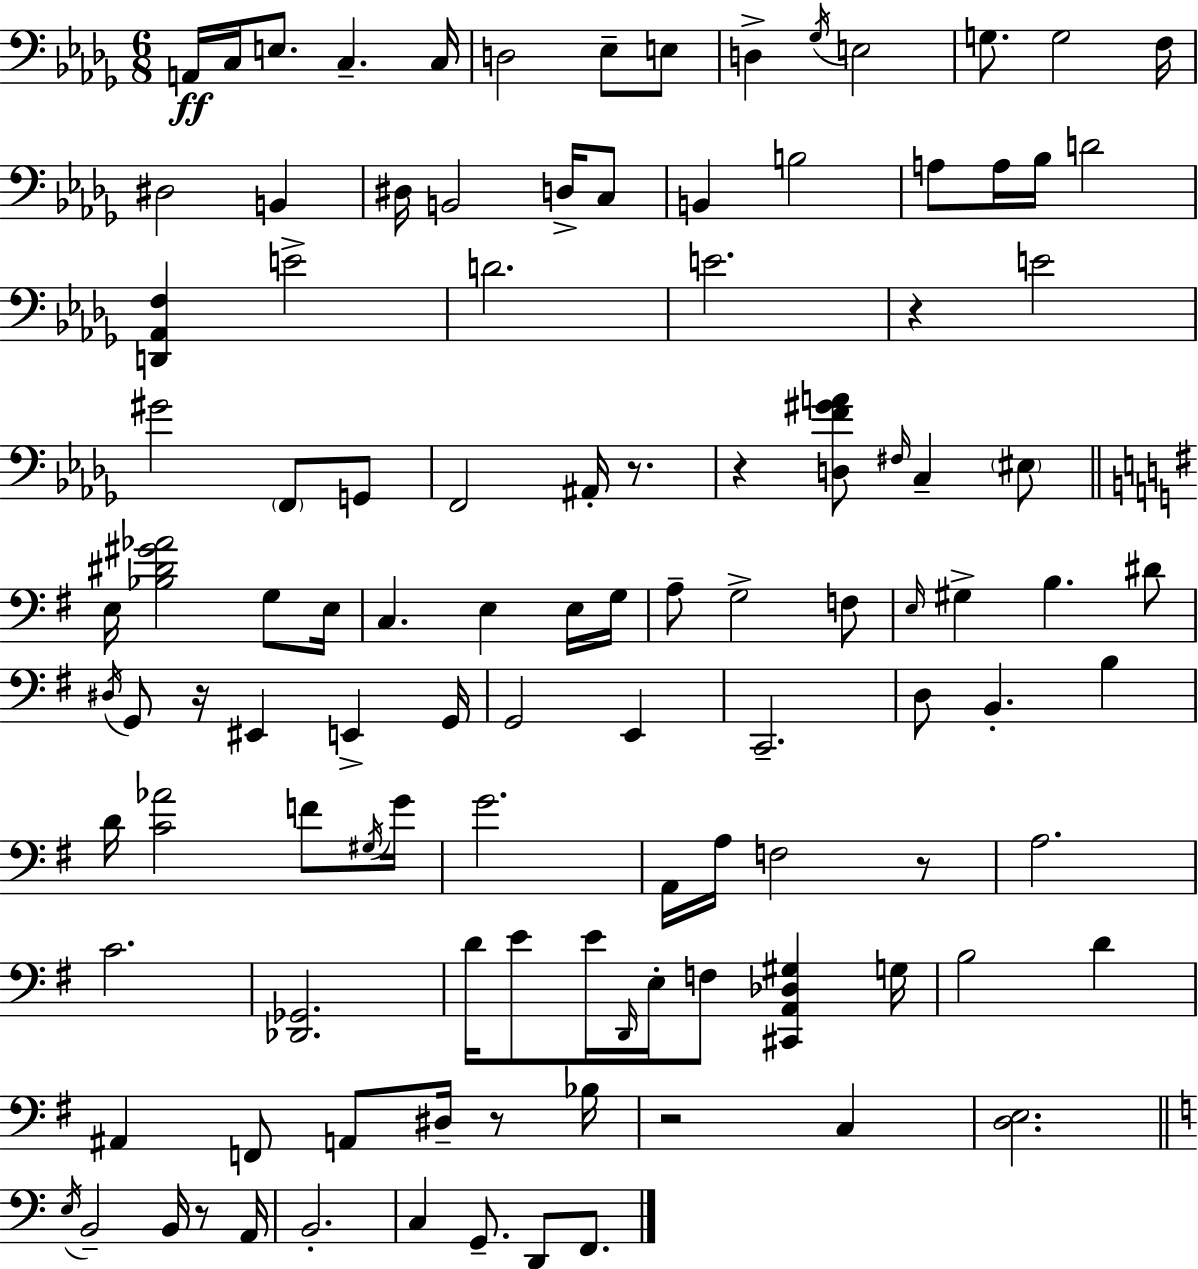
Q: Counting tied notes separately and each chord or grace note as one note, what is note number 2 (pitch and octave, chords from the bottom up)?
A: C3